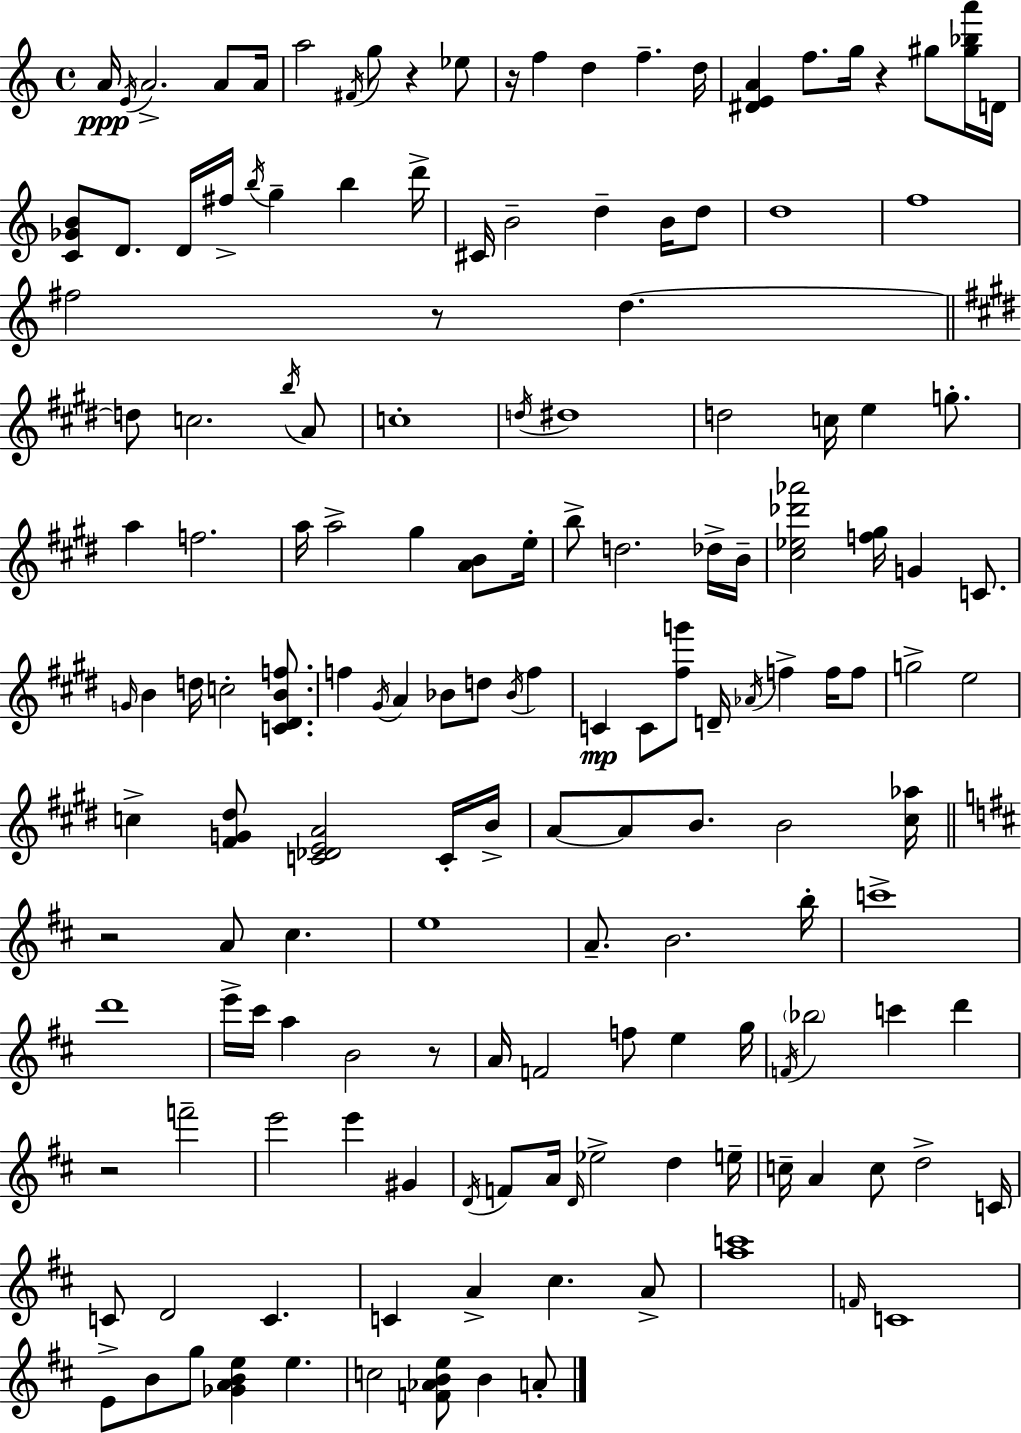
{
  \clef treble
  \time 4/4
  \defaultTimeSignature
  \key c \major
  a'16\ppp \acciaccatura { e'16 } a'2.-> a'8 a'16 | a''2 \acciaccatura { fis'16 } g''8 r4 ees''8 | r16 f''4 d''4 f''4.-- d''16 | <dis' e' a'>4 f''8. g''16 r4 gis''8 <gis'' bes'' a'''>16 d'16 | \break <c' ges' b'>8 d'8. d'16 fis''16-> \acciaccatura { b''16 } g''4-- b''4 d'''16-> | cis'16 b'2-- d''4-- b'16 d''8 | d''1 | f''1 | \break fis''2 r8 d''4.~ | \bar "||" \break \key e \major d''8 c''2. \acciaccatura { b''16 } a'8 | c''1-. | \acciaccatura { d''16 } dis''1 | d''2 c''16 e''4 g''8.-. | \break a''4 f''2. | a''16 a''2-> gis''4 <a' b'>8 e''16-. | b''8-> d''2. des''16-> b'16-- | <cis'' ees'' des''' aes'''>2 <f'' gis''>16 g'4 c'8. | \break \grace { g'16 } b'4 d''16 c''2-. <c' dis' b' f''>8. | f''4 \acciaccatura { gis'16 } a'4 bes'8 d''8 \acciaccatura { bes'16 } f''4 | c'4\mp c'8 <fis'' g'''>8 d'16-- \acciaccatura { aes'16 } f''4-> f''16 f''8 | g''2-> e''2 | \break c''4-> <fis' g' dis''>8 <c' des' e' a'>2 c'16-. b'16-> | a'8~ a'8 b'8. b'2 <cis'' aes''>16 | \bar "||" \break \key d \major r2 a'8 cis''4. | e''1 | a'8.-- b'2. b''16-. | c'''1-> | \break d'''1 | e'''16-> cis'''16 a''4 b'2 r8 | a'16 f'2 f''8 e''4 g''16 | \acciaccatura { f'16 } \parenthesize bes''2 c'''4 d'''4 | \break r2 f'''2-- | e'''2 e'''4 gis'4 | \acciaccatura { d'16 } f'8 a'16 \grace { d'16 } ees''2-> d''4 e''16-- | c''16-- a'4 c''8 d''2-> c'16 | \break c'8 d'2 c'4. | c'4 a'4-> cis''4. a'8-> | <a'' c'''>1 | \grace { f'16 } c'1 | \break e'8-> b'8 g''8 <ges' a' b' e''>4 e''4. | c''2 <f' aes' b' e''>8 b'4 a'8-. | \bar "|."
}